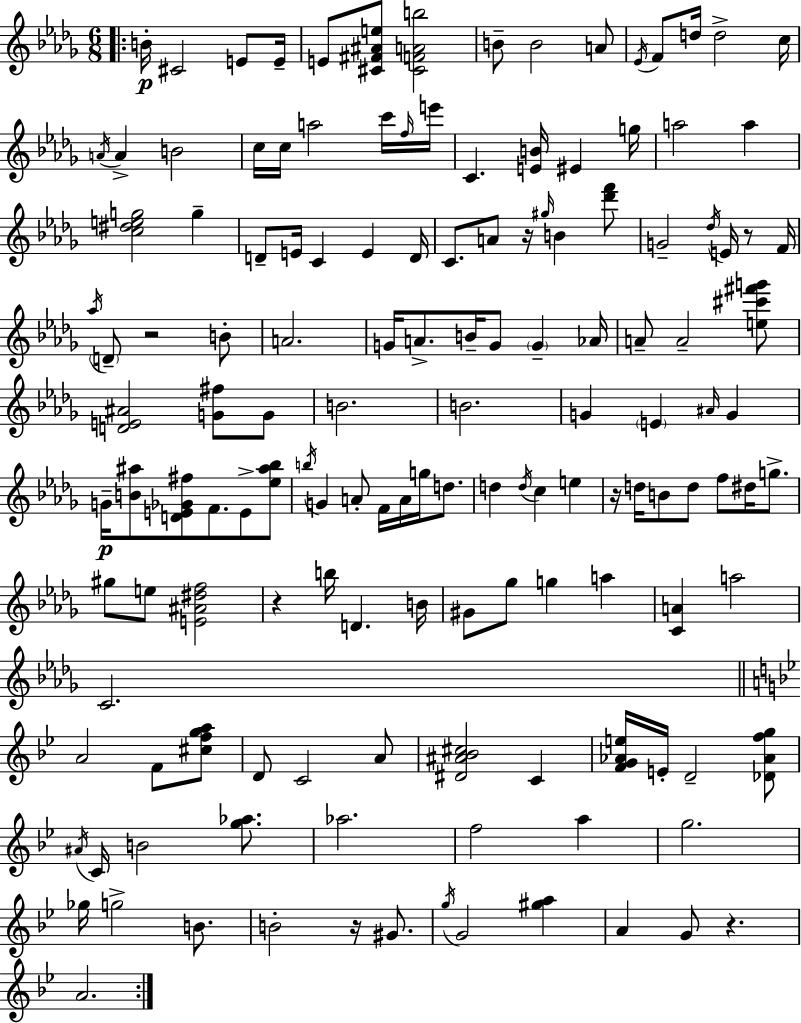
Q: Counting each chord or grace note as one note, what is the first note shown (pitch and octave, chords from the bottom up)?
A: B4